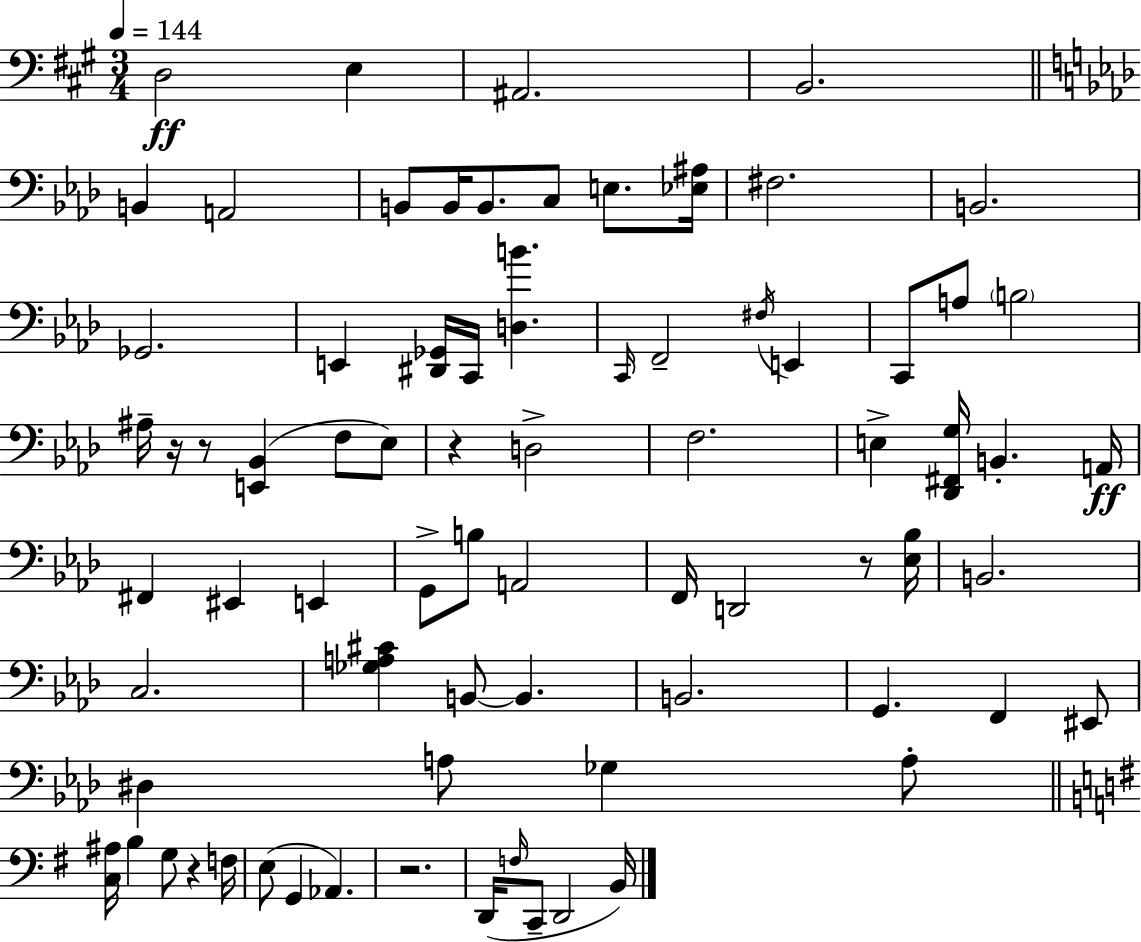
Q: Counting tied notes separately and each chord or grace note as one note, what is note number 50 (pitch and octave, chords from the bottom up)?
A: B2